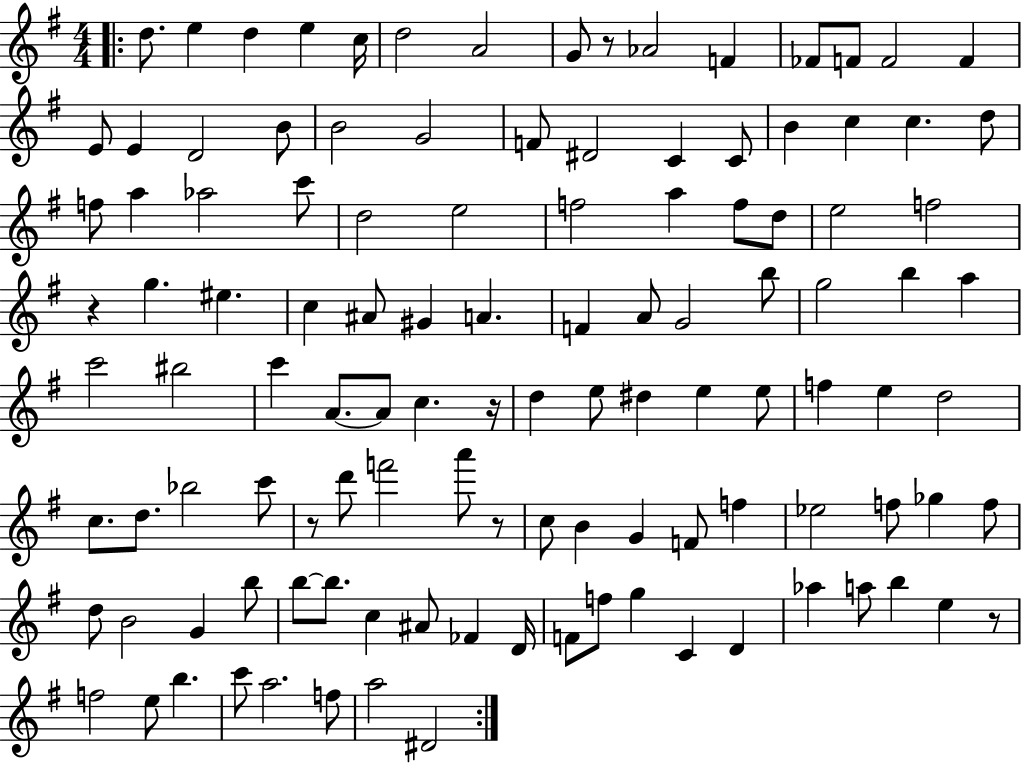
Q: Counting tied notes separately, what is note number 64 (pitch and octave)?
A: E5